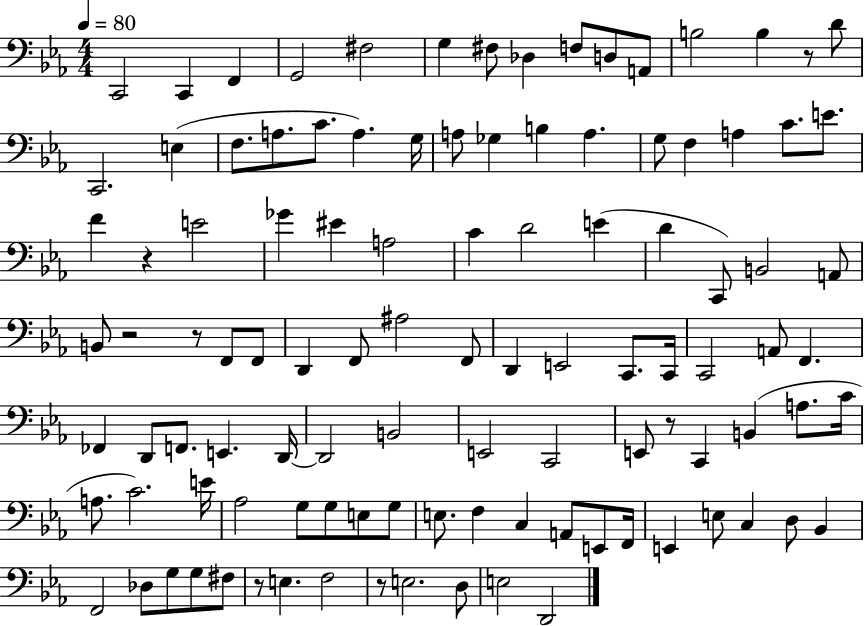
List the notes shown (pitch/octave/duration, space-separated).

C2/h C2/q F2/q G2/h F#3/h G3/q F#3/e Db3/q F3/e D3/e A2/e B3/h B3/q R/e D4/e C2/h. E3/q F3/e. A3/e. C4/e. A3/q. G3/s A3/e Gb3/q B3/q A3/q. G3/e F3/q A3/q C4/e. E4/e. F4/q R/q E4/h Gb4/q E#4/q A3/h C4/q D4/h E4/q D4/q C2/e B2/h A2/e B2/e R/h R/e F2/e F2/e D2/q F2/e A#3/h F2/e D2/q E2/h C2/e. C2/s C2/h A2/e F2/q. Fb2/q D2/e F2/e. E2/q. D2/s D2/h B2/h E2/h C2/h E2/e R/e C2/q B2/q A3/e. C4/s A3/e. C4/h. E4/s Ab3/h G3/e G3/e E3/e G3/e E3/e. F3/q C3/q A2/e E2/e F2/s E2/q E3/e C3/q D3/e Bb2/q F2/h Db3/e G3/e G3/e F#3/e R/e E3/q. F3/h R/e E3/h. D3/e E3/h D2/h